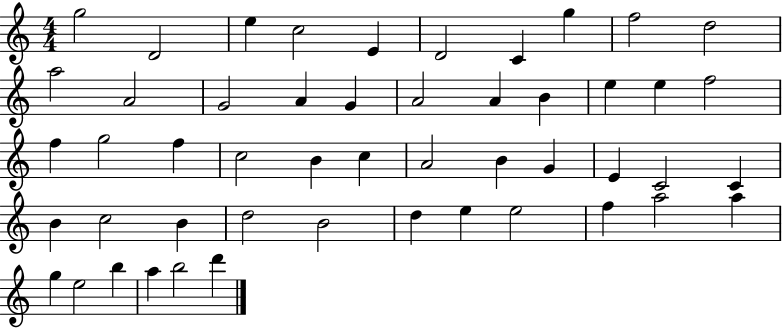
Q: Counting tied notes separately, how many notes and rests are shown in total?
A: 50